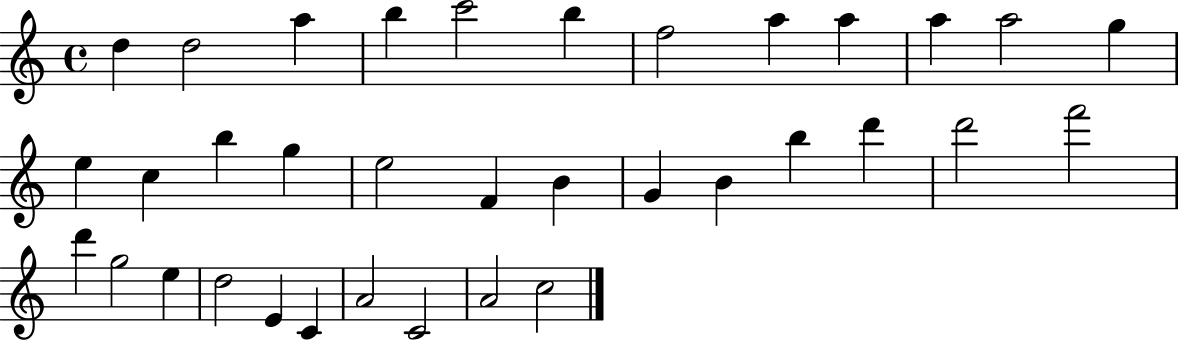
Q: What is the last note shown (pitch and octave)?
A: C5